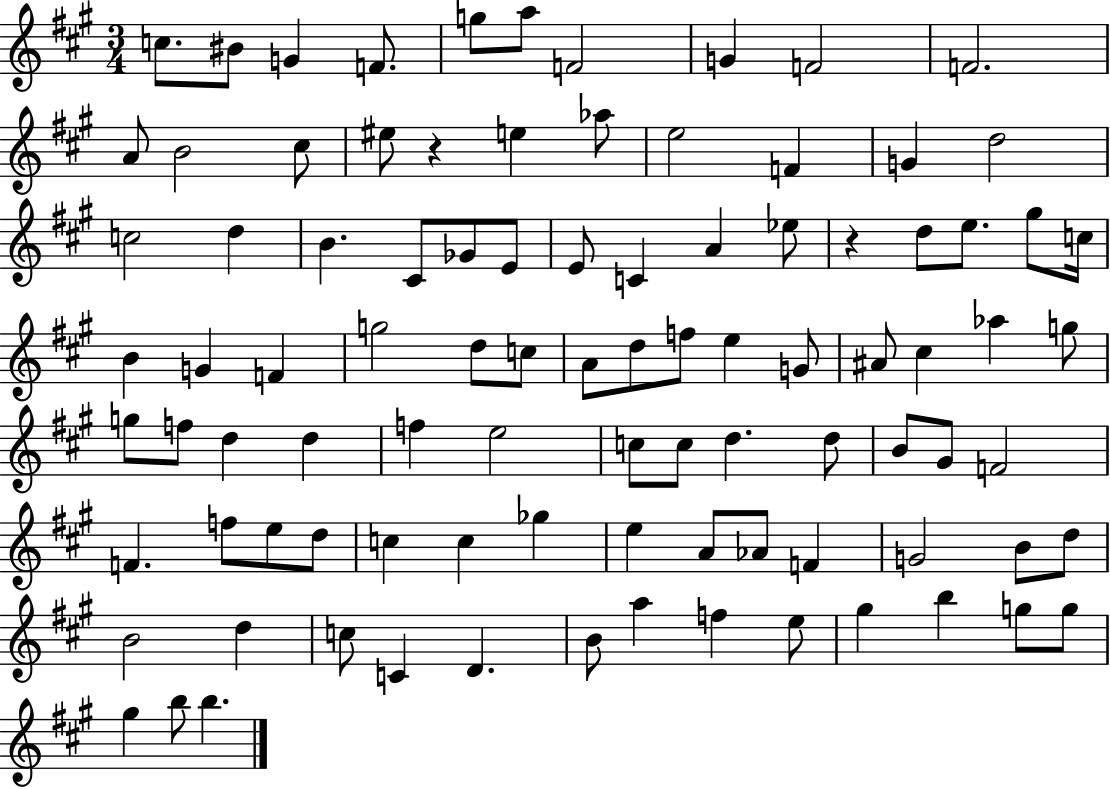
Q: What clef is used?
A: treble